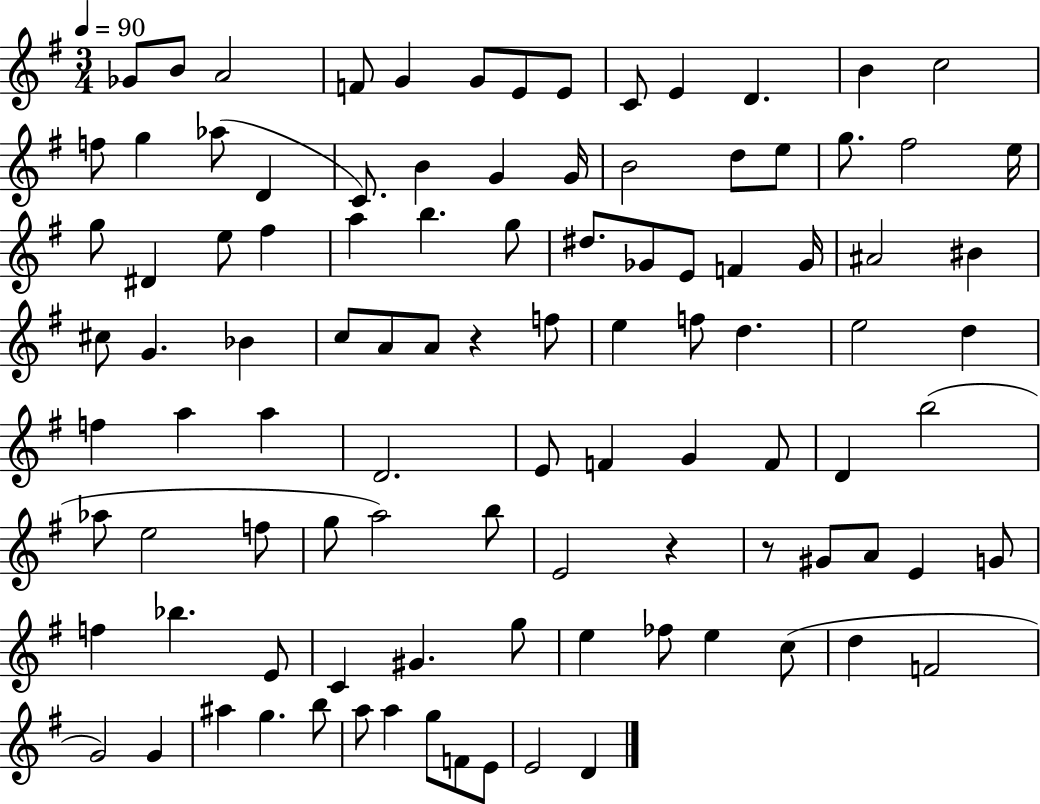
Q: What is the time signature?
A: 3/4